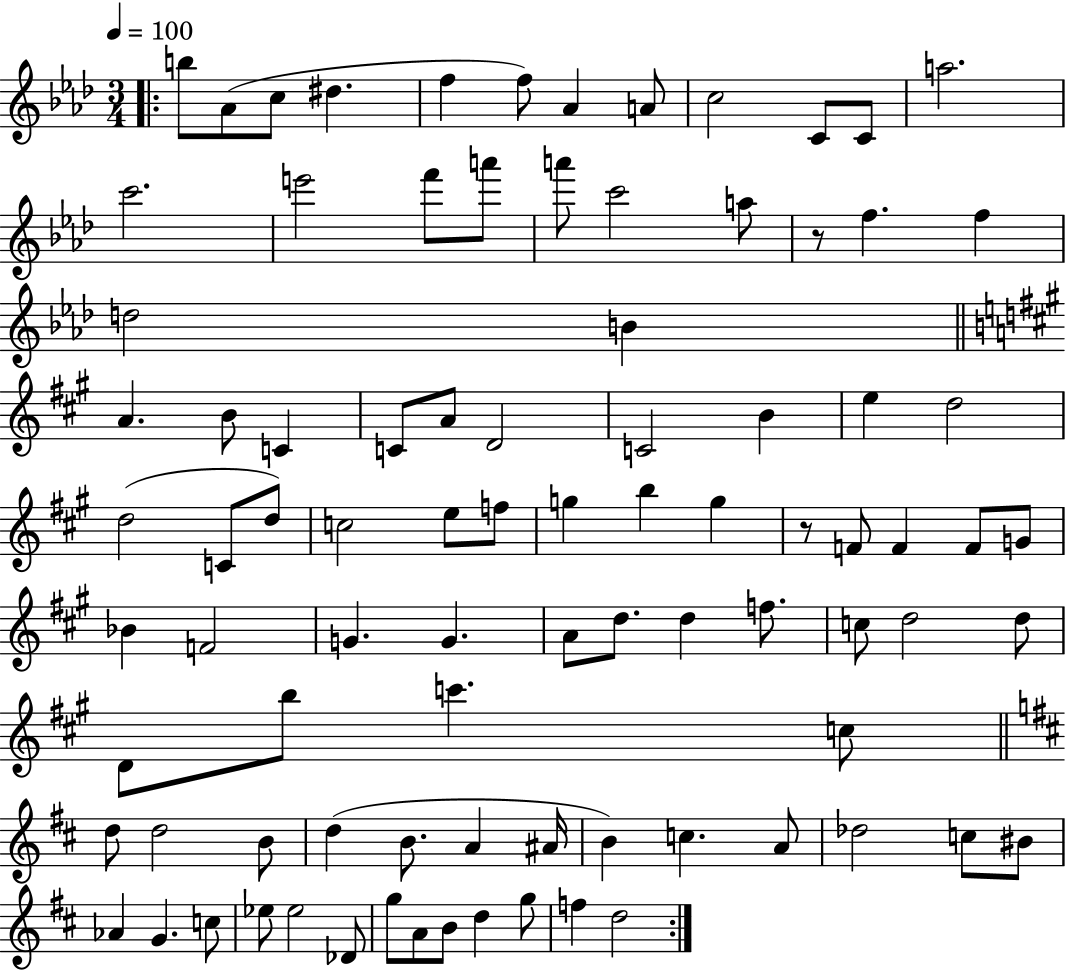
X:1
T:
M:3/4
L:1/8
Q:1/4=100
K:Ab
|: =b (A c ^d3 | f2 f) A2 =A | c4 C C | =a6 |
c'6 | =e'4 f' =a' | =a' c'4 =a | z f3 f2 |
=d4 =B2 ||
K:A
A3 B =C2 | =C A D4 | =C4 B2 | e2 d4 |
(d4 =C d) | =c4 e =f | =g2 b2 =g2 | z =F =F2 =F =G |
_B2 =F4 | =G3 =G3 | A d3/2 d2 =f3/2 | =c d4 d |
D b =c'3 =c ||
K:Bm
d d4 B | (d2 B3/2 A2 ^A/2 | B2) =c3 A | _d4 =c ^B |
_A2 G3 =c | _e _e4 _D | g A B d2 g | =f2 d4 :|